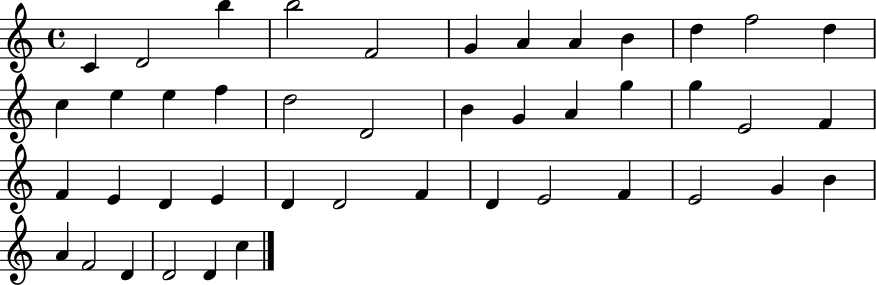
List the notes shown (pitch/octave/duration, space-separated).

C4/q D4/h B5/q B5/h F4/h G4/q A4/q A4/q B4/q D5/q F5/h D5/q C5/q E5/q E5/q F5/q D5/h D4/h B4/q G4/q A4/q G5/q G5/q E4/h F4/q F4/q E4/q D4/q E4/q D4/q D4/h F4/q D4/q E4/h F4/q E4/h G4/q B4/q A4/q F4/h D4/q D4/h D4/q C5/q